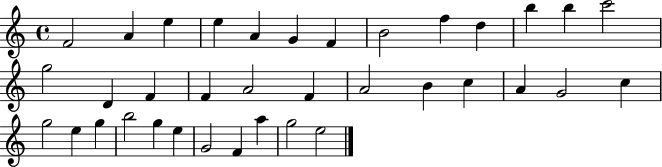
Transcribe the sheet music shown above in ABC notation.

X:1
T:
M:C
L:1/8
K:C
F4 A2 e2 | e2 A2 G2 F2 | B4 f2 d2 | b2 b2 c'4 |
g4 D2 F2 | F2 A4 F2 | A4 B2 c2 | A2 G4 c2 |
g4 e2 g2 | b4 g2 e2 | G4 F2 a2 | g4 e4 |]